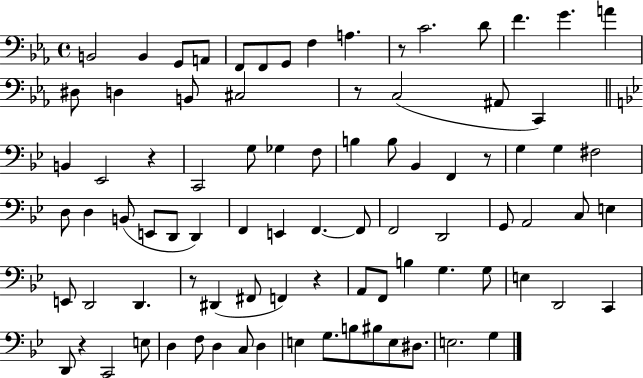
B2/h B2/q G2/e A2/e F2/e F2/e G2/e F3/q A3/q. R/e C4/h. D4/e F4/q. G4/q. A4/q D#3/e D3/q B2/e C#3/h R/e C3/h A#2/e C2/q B2/q Eb2/h R/q C2/h G3/e Gb3/q F3/e B3/q B3/e Bb2/q F2/q R/e G3/q G3/q F#3/h D3/e D3/q B2/e E2/e D2/e D2/q F2/q E2/q F2/q. F2/e F2/h D2/h G2/e A2/h C3/e E3/q E2/e D2/h D2/q. R/e D#2/q F#2/e F2/q R/q A2/e F2/e B3/q G3/q. G3/e E3/q D2/h C2/q D2/e R/q C2/h E3/e D3/q F3/e D3/q C3/e D3/q E3/q G3/e. B3/e B#3/e E3/e D#3/e. E3/h. G3/q